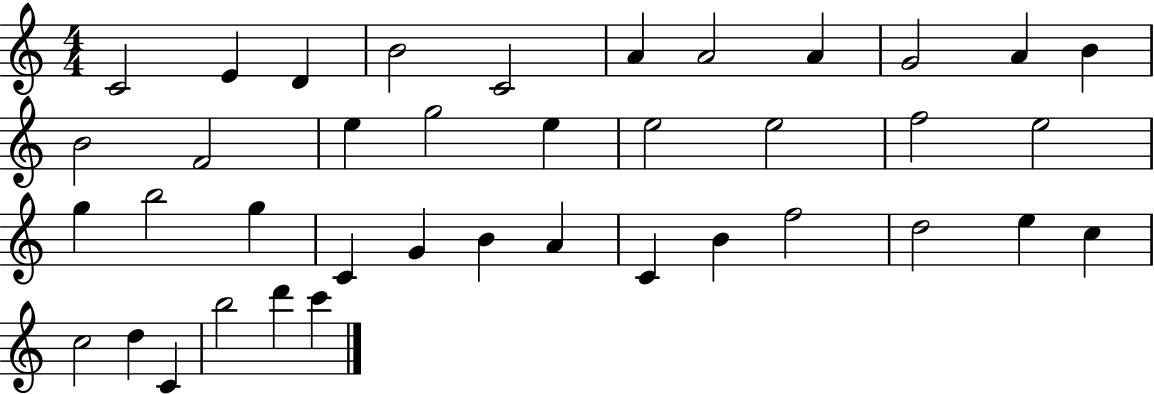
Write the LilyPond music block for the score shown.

{
  \clef treble
  \numericTimeSignature
  \time 4/4
  \key c \major
  c'2 e'4 d'4 | b'2 c'2 | a'4 a'2 a'4 | g'2 a'4 b'4 | \break b'2 f'2 | e''4 g''2 e''4 | e''2 e''2 | f''2 e''2 | \break g''4 b''2 g''4 | c'4 g'4 b'4 a'4 | c'4 b'4 f''2 | d''2 e''4 c''4 | \break c''2 d''4 c'4 | b''2 d'''4 c'''4 | \bar "|."
}